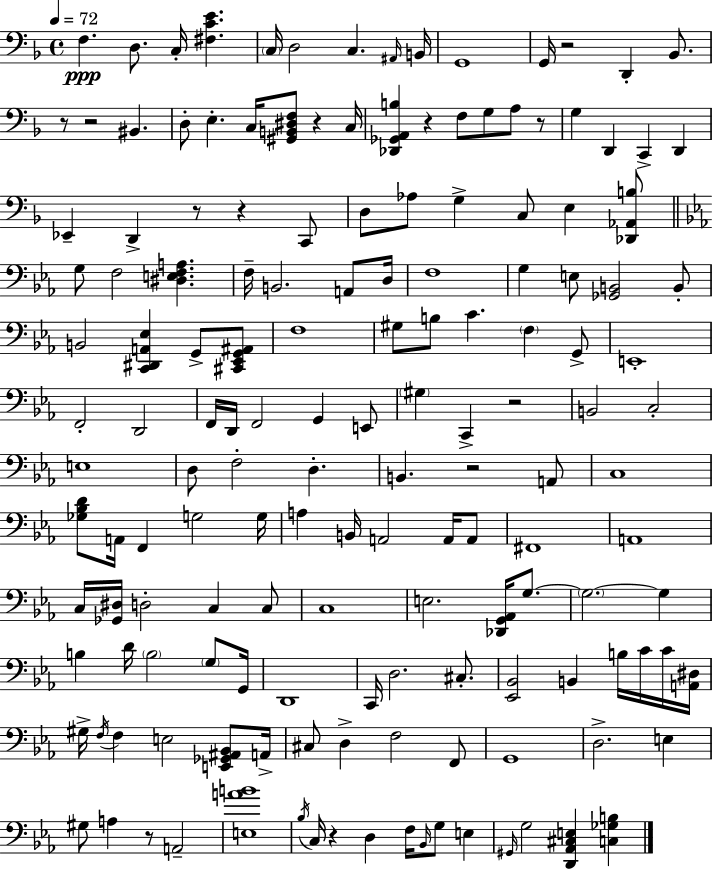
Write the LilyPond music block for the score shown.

{
  \clef bass
  \time 4/4
  \defaultTimeSignature
  \key f \major
  \tempo 4 = 72
  f4.\ppp d8. c16-. <fis c' e'>4. | \parenthesize c16 d2 c4. \grace { ais,16 } b,16 | g,1 | g,16 r2 d,4-. bes,8. | \break r8 r2 bis,4. | d8-. e4.-. c16 <gis, b, dis f>8 r4 c16 | <des, ges, a, b>4 r4 f8 g8 a8 r8 | g4 d,4 c,4-> d,4 | \break ees,4-- d,4-> r8 r4 c,8 | d8 aes8 g4-> c8 e4 <des, aes, b>8 | \bar "||" \break \key c \minor g8 f2 <dis e f a>4. | f16-- b,2. a,8 d16 | f1 | g4 e8 <ges, b,>2 b,8-. | \break b,2 <c, dis, a, ees>4 g,8-> <cis, ees, g, ais,>8 | f1 | gis8 b8 c'4. \parenthesize f4 g,8-> | e,1-. | \break f,2-. d,2 | f,16 d,16 f,2 g,4 e,8 | \parenthesize gis4 c,4-> r2 | b,2 c2-. | \break e1 | d8 f2-. d4.-. | b,4. r2 a,8 | c1 | \break <ges bes d'>8 a,16 f,4 g2 g16 | a4 b,16 a,2 a,16 a,8 | fis,1 | a,1 | \break c16 <ges, dis>16 d2-. c4 c8 | c1 | e2. <des, g, aes,>16 g8.~ | \parenthesize g2.~ g4 | \break b4 d'16 \parenthesize b2 \parenthesize g8 g,16 | d,1 | c,16 d2. cis8.-. | <ees, bes,>2 b,4 b16 c'16 c'16 <a, dis>16 | \break gis16-> \acciaccatura { f16 } f4 e2 <e, ges, ais, bes,>8 a,16-> | cis8 d4-> f2 f,8 | g,1 | d2.-> e4 | \break gis8 a4 r8 a,2-- | <e a' b'>1 | \acciaccatura { bes16 } c16 r4 d4 f16 \grace { bes,16 } g8 e4 | \grace { gis,16 } g2 <d, aes, cis e>4 <c ges b>4 | \break \bar "|."
}